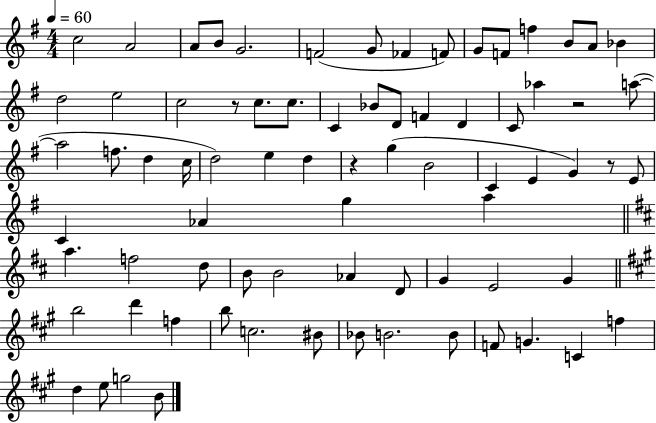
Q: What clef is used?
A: treble